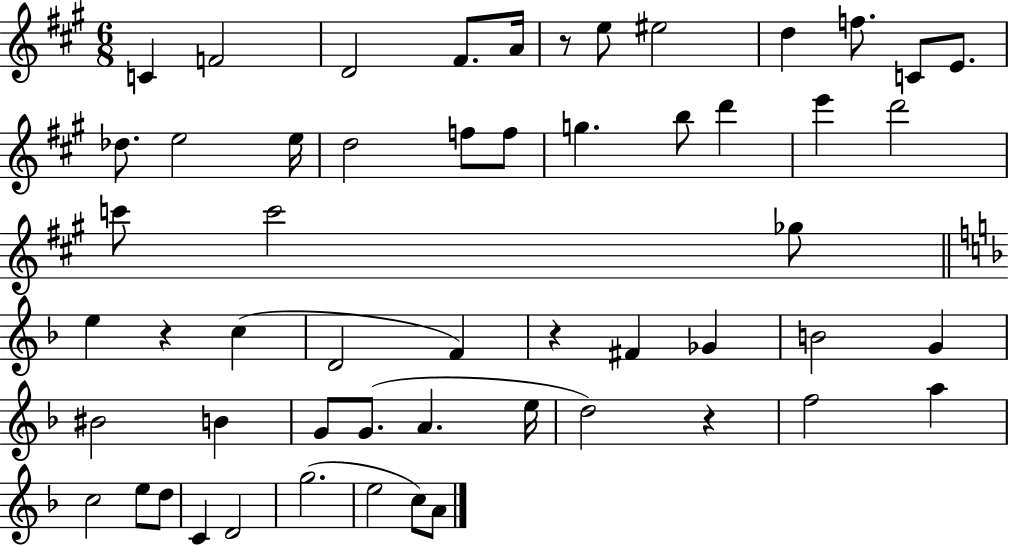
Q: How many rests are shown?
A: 4